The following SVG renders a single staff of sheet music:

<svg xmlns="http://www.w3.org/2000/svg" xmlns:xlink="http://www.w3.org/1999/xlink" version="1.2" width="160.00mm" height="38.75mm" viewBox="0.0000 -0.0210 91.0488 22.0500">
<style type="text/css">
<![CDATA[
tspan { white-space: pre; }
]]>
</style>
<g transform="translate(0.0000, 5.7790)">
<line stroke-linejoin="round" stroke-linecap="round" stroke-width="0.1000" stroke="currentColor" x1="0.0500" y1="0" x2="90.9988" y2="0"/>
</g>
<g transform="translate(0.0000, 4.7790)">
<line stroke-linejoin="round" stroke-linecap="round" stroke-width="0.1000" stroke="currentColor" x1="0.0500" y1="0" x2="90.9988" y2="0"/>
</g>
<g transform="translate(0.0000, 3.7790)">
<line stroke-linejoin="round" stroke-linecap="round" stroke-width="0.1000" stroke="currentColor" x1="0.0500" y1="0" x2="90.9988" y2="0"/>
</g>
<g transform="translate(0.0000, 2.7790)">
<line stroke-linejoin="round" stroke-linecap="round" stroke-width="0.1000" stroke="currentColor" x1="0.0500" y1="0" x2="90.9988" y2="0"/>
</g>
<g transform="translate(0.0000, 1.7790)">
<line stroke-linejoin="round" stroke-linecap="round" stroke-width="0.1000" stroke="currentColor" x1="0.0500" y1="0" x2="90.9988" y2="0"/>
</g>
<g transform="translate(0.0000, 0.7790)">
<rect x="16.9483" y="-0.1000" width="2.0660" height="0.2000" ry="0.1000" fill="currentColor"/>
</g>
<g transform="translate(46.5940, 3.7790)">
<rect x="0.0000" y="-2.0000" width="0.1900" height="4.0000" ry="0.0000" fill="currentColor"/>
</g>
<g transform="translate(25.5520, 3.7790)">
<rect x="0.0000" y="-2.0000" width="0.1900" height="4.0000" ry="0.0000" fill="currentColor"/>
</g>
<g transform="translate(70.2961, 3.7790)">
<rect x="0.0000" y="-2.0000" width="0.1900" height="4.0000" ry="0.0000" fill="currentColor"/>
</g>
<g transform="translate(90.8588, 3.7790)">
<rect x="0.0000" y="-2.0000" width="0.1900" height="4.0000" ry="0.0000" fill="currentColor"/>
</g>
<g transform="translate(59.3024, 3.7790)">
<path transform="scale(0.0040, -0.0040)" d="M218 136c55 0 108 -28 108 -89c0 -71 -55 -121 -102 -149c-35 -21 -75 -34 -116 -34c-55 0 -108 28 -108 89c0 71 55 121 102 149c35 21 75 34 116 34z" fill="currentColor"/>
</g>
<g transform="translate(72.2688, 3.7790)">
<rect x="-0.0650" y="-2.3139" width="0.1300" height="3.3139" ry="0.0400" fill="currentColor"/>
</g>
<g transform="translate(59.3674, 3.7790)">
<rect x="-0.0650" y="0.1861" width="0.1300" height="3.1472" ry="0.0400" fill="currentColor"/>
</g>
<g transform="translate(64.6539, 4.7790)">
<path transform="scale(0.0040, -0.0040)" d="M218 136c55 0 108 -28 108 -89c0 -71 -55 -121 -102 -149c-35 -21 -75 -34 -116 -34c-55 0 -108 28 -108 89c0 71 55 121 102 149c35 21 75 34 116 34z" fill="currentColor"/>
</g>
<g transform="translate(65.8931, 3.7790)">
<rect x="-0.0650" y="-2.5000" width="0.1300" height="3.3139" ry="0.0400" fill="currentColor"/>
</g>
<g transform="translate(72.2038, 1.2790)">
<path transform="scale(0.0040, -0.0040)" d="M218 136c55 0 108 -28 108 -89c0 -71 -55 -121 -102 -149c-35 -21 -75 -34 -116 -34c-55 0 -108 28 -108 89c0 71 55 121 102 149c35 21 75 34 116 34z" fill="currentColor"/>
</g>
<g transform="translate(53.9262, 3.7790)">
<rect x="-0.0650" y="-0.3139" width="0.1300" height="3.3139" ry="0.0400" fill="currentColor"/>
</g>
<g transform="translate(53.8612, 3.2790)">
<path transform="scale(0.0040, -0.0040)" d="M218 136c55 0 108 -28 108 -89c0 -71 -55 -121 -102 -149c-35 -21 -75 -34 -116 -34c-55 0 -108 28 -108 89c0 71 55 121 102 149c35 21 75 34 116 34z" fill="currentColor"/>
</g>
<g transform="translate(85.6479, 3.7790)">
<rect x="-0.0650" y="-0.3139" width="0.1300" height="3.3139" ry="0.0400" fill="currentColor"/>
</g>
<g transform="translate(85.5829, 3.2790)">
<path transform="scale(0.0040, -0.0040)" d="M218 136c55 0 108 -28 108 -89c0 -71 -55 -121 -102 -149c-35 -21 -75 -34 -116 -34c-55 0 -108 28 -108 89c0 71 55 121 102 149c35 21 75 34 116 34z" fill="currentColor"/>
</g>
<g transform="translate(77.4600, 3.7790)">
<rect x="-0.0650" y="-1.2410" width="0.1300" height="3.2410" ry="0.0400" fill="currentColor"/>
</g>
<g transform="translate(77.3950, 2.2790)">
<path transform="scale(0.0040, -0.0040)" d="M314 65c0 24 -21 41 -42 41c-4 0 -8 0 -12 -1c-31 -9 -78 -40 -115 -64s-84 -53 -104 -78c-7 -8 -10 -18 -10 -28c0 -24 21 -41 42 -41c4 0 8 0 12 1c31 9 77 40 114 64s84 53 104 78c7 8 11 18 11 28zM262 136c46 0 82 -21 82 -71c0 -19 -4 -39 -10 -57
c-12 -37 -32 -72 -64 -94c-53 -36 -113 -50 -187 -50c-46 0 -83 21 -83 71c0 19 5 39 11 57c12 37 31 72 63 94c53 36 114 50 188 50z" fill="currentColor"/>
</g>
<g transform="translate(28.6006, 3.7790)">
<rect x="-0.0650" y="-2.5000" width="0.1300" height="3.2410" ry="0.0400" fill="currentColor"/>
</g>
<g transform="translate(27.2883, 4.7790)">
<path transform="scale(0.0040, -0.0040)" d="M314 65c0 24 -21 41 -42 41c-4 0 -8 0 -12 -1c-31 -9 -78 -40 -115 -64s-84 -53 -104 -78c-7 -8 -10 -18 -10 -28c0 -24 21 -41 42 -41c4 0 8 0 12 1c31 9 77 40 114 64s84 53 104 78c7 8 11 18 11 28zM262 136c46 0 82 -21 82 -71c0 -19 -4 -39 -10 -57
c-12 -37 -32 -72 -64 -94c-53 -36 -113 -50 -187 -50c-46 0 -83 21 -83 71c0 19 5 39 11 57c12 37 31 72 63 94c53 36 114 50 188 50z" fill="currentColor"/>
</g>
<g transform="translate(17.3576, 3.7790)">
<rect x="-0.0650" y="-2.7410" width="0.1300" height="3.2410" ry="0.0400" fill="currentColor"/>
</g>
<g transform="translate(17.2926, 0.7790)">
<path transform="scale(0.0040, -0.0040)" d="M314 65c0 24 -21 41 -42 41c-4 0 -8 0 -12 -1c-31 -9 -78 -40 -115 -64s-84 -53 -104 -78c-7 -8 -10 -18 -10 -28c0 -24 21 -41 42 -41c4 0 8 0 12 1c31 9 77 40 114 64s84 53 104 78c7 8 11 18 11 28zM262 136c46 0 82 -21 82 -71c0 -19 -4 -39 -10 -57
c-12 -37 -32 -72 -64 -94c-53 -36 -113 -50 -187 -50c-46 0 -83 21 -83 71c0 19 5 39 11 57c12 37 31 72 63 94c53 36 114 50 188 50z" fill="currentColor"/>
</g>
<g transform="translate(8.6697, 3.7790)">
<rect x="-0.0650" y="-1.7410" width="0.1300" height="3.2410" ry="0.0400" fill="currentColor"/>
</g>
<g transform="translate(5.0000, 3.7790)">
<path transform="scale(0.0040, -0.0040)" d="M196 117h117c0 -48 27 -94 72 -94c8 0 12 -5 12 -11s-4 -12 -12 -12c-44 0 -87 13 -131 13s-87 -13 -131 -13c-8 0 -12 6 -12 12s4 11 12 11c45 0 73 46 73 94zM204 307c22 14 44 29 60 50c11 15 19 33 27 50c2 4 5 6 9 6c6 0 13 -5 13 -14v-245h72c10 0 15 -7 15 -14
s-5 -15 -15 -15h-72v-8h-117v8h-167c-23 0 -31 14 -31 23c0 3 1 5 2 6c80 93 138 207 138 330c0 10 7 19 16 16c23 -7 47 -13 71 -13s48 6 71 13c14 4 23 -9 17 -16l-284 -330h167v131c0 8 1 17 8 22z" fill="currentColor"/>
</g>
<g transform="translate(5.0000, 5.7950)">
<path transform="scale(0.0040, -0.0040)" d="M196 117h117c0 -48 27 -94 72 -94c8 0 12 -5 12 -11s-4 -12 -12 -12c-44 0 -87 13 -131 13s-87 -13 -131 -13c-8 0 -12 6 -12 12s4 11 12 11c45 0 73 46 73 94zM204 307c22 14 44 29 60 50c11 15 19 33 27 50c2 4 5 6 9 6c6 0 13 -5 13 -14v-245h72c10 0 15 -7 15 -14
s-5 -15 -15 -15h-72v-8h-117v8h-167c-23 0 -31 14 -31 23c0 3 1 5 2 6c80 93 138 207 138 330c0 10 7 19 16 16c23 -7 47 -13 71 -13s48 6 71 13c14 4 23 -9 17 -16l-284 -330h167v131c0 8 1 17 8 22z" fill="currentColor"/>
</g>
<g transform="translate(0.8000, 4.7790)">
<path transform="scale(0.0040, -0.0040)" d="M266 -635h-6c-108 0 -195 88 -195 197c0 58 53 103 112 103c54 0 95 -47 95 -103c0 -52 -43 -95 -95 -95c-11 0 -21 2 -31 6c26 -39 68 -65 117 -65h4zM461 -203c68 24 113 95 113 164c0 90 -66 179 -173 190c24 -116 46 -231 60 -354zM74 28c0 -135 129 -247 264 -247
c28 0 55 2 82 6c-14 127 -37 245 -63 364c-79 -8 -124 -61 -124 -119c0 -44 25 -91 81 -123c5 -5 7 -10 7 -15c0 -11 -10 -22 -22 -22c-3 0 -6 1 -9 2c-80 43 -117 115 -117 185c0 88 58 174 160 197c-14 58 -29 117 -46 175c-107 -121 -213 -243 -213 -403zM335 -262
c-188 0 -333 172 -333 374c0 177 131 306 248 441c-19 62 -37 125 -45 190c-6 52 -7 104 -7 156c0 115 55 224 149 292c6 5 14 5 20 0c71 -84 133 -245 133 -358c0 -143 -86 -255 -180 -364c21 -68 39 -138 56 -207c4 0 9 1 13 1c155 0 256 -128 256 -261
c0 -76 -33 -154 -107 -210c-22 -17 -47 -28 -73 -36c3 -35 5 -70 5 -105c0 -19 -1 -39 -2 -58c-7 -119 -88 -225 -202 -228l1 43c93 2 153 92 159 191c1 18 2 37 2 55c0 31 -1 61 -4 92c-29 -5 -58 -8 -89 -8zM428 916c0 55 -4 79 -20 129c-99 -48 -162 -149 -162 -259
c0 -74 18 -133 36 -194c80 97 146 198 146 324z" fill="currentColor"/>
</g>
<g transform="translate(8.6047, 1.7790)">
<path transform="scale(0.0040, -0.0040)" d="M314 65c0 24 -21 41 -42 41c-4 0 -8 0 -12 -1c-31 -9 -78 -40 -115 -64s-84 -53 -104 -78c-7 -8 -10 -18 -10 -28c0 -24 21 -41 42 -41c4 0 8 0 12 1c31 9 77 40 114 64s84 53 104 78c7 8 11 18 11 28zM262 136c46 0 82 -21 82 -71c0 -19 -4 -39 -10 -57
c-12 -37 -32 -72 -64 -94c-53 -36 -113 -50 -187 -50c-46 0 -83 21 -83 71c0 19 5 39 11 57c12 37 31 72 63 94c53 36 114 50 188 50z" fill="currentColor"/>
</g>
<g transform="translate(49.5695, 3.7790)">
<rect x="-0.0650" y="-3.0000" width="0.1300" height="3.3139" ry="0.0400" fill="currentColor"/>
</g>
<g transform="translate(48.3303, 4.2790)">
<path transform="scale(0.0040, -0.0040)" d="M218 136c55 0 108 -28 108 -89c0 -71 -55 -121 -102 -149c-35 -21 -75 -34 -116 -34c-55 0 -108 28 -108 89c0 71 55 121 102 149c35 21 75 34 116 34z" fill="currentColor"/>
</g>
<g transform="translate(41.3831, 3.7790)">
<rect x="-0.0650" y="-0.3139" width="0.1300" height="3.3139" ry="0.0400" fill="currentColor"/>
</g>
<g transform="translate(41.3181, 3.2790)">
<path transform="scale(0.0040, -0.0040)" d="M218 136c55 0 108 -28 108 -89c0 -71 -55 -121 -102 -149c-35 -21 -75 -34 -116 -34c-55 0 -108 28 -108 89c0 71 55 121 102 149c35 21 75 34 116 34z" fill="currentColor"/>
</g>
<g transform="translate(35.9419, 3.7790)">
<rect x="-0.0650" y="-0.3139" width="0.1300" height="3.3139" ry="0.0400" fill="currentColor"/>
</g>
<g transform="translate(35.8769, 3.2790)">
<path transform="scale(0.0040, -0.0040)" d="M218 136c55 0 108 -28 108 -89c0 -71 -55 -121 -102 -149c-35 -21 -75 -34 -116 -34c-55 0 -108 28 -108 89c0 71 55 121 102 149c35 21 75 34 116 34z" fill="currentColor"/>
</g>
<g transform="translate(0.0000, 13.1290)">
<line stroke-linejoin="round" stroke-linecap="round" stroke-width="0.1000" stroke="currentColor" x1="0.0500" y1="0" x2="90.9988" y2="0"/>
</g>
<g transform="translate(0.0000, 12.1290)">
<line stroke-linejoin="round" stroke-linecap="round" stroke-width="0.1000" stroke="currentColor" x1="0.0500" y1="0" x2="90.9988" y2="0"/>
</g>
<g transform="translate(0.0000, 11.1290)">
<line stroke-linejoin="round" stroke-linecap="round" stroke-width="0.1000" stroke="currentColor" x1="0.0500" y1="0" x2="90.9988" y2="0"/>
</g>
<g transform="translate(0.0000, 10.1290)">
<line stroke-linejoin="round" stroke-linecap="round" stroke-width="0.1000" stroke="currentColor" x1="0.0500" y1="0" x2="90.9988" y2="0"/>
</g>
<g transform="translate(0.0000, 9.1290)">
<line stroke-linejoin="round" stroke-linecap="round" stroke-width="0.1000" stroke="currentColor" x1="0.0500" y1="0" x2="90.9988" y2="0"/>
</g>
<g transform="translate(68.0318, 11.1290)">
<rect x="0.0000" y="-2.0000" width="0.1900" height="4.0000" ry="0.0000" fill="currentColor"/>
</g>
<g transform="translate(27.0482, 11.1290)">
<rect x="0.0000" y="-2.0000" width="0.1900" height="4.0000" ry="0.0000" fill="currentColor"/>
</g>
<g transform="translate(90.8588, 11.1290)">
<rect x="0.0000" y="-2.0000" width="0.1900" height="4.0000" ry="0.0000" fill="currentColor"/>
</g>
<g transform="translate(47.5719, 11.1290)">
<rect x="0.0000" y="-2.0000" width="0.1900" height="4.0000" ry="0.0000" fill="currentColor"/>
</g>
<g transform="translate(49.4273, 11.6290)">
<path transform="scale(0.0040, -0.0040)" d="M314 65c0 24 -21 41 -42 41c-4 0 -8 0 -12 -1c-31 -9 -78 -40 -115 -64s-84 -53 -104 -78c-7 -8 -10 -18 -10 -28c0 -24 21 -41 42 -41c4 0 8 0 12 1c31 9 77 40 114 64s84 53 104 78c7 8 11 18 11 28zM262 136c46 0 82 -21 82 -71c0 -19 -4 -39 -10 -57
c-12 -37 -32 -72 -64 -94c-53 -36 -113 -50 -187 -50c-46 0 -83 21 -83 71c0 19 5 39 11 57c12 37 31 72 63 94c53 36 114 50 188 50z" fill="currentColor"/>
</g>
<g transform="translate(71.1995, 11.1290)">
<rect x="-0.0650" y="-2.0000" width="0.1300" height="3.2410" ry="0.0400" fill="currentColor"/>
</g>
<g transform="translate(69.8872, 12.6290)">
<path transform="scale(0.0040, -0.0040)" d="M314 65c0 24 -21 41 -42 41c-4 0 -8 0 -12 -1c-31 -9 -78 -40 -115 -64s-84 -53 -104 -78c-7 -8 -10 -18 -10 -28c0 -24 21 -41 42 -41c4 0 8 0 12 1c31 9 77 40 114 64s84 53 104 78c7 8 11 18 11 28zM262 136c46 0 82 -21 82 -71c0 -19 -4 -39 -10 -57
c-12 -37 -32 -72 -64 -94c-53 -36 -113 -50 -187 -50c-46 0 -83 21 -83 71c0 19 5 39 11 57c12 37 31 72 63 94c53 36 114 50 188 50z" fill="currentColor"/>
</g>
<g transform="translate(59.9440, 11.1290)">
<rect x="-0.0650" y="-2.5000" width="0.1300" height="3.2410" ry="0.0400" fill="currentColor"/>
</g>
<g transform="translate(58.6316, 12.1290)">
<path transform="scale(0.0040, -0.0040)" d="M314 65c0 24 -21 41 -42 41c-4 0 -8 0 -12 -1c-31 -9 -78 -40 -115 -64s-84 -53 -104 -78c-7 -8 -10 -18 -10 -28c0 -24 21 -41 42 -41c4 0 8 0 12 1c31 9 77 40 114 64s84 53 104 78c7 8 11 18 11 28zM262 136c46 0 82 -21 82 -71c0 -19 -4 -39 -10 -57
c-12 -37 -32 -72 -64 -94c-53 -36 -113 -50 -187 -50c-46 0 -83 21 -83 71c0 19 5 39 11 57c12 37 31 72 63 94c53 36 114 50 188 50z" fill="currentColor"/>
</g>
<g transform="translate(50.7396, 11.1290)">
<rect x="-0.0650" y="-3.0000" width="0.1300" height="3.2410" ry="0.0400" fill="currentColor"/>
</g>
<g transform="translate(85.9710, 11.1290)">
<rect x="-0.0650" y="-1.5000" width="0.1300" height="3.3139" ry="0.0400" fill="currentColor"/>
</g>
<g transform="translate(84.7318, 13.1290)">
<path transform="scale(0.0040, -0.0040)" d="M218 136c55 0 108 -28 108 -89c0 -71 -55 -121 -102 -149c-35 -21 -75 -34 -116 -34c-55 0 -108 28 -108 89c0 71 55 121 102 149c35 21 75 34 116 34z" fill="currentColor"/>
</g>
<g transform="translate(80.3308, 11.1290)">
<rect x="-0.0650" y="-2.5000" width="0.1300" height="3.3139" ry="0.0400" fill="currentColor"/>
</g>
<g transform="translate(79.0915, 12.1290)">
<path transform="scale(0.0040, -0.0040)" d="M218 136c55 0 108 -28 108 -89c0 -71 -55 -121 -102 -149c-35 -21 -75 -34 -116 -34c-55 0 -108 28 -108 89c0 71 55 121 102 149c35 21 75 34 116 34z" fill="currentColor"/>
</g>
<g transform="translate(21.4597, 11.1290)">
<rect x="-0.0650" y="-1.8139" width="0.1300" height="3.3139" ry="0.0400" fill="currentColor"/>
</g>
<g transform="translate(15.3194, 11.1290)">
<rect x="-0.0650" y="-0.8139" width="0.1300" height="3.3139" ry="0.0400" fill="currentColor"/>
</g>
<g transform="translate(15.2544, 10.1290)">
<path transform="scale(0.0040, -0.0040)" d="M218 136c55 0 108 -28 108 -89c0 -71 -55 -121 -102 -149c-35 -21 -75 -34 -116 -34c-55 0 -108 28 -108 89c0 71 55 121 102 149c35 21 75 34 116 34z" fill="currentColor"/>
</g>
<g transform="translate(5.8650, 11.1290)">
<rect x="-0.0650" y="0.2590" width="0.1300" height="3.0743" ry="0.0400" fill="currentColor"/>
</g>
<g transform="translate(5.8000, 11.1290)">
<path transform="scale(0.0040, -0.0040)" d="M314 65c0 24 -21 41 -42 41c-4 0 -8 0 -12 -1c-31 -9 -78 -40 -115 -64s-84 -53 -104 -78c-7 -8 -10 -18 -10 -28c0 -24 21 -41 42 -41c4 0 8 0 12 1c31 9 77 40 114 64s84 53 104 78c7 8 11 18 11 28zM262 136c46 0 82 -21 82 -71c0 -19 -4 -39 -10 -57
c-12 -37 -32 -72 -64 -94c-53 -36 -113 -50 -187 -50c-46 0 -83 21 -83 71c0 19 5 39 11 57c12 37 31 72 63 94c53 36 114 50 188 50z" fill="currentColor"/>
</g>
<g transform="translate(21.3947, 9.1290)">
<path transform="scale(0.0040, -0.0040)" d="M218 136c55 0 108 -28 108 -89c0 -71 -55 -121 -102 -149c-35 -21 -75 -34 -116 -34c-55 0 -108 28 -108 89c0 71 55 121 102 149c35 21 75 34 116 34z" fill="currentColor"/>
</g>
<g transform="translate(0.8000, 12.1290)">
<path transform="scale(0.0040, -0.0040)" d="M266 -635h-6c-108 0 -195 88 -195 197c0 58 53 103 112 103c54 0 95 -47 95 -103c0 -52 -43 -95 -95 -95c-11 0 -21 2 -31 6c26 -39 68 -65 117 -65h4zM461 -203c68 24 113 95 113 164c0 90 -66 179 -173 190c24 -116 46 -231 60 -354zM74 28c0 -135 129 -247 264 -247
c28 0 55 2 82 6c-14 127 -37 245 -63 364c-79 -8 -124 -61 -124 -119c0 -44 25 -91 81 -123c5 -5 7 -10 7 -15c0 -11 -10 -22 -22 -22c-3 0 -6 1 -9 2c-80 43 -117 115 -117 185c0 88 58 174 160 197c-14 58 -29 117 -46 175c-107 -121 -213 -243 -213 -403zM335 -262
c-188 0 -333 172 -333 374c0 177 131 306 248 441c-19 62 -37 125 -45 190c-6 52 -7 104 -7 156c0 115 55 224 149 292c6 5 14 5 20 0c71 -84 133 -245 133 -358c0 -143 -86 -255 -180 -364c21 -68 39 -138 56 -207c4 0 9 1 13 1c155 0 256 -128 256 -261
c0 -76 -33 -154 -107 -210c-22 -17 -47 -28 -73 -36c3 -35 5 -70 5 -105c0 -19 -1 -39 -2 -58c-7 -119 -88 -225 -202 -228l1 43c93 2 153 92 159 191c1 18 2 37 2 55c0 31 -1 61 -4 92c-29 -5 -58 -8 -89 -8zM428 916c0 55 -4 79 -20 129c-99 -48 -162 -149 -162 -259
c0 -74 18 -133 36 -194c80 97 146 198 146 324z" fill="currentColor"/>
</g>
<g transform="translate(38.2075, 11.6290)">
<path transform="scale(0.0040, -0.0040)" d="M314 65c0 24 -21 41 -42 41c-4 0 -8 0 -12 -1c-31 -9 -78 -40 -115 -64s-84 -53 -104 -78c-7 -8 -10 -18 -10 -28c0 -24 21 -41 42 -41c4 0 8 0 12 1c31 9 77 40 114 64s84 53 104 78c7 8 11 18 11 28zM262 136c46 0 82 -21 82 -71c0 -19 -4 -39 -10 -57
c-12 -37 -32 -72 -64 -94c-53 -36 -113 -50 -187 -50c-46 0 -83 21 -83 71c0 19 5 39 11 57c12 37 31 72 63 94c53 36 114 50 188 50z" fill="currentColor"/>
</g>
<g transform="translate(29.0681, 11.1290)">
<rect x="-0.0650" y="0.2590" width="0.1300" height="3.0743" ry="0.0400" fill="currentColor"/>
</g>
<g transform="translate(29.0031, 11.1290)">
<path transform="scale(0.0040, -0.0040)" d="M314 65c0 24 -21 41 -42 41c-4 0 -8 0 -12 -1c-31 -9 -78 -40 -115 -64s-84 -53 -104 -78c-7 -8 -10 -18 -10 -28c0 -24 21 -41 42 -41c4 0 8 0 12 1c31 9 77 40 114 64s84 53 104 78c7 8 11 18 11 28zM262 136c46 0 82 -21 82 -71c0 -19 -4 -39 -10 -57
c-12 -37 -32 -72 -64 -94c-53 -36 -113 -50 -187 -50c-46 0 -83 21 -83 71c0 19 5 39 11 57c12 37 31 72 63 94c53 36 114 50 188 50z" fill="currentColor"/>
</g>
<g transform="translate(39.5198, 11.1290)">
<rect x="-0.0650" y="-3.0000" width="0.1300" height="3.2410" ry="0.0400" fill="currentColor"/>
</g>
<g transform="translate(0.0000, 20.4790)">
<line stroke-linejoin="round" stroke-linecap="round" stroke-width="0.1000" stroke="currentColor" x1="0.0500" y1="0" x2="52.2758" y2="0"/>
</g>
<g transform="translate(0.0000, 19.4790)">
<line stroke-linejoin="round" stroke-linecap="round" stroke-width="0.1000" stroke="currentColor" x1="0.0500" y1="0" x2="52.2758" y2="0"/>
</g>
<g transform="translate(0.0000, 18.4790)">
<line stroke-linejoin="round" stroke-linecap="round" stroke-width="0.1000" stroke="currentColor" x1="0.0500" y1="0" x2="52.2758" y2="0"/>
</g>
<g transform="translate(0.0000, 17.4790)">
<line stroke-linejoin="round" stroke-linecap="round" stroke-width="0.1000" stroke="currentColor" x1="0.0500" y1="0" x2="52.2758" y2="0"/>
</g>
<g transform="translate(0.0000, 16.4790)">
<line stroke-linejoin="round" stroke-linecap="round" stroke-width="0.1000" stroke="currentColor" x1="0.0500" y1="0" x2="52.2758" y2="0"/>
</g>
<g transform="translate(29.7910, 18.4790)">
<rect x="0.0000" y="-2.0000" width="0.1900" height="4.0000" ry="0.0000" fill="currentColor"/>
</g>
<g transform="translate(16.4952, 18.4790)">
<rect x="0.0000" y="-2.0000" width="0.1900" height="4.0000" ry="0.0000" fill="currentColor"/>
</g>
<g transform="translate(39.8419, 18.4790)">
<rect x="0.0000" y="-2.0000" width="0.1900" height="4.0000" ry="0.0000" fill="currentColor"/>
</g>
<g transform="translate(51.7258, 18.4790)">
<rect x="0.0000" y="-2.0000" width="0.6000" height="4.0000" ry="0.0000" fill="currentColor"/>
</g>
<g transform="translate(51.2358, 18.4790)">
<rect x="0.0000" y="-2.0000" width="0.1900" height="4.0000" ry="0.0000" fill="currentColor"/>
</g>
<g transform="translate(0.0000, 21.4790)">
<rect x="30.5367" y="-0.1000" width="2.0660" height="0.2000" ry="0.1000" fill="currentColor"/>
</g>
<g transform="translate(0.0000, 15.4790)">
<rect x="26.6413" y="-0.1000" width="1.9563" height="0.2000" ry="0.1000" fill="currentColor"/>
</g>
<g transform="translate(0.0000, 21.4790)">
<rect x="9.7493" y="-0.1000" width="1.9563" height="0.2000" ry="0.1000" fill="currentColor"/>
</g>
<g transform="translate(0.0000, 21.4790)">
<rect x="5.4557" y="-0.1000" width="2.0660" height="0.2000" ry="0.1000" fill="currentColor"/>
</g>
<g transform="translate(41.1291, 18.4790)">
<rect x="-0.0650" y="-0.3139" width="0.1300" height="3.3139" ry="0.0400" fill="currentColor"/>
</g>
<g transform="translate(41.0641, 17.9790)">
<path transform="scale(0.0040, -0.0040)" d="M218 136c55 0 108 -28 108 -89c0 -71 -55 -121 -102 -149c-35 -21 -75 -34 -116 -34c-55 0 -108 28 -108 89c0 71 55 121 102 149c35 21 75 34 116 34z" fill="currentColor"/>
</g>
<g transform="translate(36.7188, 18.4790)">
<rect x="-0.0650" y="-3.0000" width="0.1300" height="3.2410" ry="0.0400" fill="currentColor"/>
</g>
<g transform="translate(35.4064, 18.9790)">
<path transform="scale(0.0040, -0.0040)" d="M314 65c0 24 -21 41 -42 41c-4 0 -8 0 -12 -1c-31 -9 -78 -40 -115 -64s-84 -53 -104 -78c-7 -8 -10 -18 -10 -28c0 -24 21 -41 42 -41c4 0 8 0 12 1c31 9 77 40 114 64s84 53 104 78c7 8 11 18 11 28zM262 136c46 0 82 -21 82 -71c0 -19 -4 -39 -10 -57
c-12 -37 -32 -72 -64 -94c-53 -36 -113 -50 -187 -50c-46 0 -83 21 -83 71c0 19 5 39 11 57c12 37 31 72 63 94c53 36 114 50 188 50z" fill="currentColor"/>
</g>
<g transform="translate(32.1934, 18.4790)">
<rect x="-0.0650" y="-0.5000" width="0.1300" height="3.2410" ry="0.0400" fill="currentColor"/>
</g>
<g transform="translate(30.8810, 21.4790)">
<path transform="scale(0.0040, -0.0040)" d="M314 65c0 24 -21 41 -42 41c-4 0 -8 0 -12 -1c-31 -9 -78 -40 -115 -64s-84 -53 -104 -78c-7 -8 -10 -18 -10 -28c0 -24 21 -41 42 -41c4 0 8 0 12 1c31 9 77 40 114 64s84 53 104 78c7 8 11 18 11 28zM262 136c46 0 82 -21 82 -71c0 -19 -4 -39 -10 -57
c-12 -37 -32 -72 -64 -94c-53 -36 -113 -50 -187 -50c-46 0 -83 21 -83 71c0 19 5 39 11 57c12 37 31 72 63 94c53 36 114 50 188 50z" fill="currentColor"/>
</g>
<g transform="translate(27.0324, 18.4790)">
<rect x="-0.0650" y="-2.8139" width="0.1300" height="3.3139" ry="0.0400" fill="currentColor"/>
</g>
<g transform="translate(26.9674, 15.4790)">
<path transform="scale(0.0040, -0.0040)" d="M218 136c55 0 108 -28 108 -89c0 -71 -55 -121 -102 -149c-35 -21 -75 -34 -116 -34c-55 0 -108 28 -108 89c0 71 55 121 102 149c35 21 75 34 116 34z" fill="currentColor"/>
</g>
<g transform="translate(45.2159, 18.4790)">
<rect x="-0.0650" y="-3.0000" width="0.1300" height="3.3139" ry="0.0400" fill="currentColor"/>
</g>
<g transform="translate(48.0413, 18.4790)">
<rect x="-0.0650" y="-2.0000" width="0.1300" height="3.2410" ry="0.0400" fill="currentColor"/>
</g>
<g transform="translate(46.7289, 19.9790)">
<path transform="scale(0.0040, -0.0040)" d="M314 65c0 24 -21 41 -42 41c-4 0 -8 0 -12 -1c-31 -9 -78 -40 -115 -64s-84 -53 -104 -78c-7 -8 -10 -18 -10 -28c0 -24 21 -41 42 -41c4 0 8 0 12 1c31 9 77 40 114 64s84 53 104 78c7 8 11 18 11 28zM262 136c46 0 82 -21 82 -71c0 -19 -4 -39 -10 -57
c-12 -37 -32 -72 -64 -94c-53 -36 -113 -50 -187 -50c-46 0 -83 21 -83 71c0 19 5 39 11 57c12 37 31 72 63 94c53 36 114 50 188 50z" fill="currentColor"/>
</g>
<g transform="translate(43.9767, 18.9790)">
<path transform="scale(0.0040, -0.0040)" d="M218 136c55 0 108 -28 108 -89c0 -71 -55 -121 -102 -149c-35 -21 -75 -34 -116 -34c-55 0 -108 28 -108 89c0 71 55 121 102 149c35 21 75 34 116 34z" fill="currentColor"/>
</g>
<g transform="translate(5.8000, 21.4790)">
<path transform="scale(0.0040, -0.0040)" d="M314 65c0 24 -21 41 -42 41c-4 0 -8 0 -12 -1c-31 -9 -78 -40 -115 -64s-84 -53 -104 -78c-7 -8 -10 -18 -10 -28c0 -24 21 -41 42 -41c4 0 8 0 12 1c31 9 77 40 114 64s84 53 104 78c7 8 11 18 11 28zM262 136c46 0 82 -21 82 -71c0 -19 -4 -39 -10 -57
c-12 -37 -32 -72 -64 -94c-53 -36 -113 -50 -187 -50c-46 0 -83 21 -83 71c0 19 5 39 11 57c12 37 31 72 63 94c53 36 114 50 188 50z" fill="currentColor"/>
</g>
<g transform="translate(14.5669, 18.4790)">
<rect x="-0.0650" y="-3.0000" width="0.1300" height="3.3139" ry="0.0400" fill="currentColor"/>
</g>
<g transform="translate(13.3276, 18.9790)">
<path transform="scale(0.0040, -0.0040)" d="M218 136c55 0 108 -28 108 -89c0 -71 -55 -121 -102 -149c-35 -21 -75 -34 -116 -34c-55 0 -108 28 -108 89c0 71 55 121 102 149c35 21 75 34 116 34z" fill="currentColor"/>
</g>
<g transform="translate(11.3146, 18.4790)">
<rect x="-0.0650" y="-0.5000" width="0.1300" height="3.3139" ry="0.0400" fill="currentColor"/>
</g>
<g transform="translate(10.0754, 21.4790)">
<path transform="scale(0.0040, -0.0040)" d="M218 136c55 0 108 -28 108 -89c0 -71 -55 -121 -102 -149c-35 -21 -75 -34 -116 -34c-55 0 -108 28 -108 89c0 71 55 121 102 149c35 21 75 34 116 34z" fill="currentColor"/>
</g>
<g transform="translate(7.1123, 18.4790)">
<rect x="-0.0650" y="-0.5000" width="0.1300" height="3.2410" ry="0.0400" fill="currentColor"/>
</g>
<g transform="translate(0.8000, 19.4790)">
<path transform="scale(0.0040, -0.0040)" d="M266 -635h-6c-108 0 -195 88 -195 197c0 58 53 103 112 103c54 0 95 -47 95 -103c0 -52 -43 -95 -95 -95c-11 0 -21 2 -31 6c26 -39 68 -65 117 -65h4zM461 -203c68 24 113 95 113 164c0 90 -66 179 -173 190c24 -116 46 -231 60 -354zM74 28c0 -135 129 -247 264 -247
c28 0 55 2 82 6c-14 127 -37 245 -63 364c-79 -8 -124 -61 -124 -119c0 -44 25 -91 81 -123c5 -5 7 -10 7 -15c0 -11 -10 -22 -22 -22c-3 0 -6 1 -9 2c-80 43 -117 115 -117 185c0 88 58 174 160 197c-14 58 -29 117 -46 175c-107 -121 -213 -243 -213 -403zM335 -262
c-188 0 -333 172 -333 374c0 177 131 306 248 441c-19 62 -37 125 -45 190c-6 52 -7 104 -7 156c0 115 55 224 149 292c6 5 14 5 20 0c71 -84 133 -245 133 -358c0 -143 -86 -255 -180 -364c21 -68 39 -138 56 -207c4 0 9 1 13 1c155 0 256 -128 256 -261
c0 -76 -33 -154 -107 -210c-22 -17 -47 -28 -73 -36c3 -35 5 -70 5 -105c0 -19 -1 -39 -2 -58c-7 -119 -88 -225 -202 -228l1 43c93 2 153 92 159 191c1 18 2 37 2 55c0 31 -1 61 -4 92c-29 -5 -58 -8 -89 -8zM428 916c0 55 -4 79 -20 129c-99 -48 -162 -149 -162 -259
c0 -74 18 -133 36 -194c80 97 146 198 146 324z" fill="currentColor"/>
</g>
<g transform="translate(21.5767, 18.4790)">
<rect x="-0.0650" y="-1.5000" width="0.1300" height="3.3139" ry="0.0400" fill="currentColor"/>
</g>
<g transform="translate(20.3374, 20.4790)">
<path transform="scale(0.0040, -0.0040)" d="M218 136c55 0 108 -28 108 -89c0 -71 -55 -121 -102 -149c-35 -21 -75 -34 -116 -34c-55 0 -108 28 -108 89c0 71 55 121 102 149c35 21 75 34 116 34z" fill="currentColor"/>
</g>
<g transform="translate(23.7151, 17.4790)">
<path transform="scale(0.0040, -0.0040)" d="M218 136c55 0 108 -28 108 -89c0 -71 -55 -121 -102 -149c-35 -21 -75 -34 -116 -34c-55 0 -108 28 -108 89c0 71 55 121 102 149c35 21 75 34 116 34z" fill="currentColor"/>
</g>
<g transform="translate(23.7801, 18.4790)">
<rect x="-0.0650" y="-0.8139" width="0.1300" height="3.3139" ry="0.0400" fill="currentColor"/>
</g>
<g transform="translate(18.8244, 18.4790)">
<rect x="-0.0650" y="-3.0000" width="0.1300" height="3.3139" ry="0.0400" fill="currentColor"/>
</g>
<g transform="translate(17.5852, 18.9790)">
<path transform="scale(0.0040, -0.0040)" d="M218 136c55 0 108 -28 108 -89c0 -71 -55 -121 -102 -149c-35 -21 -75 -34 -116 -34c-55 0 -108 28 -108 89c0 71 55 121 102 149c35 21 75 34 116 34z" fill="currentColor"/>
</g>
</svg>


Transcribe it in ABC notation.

X:1
T:
M:4/4
L:1/8
K:C
f4 a4 | G4 c2 c2 | A2 c2 B2 G2 | g2 e4 c2 |
B4 d2 f2 | B4 A4 | A4 G4 | F4 G2 E2 |
C4 C2 A2 | A2 E2 d2 a2 | C4 A4 | c2 A2 F4 |]